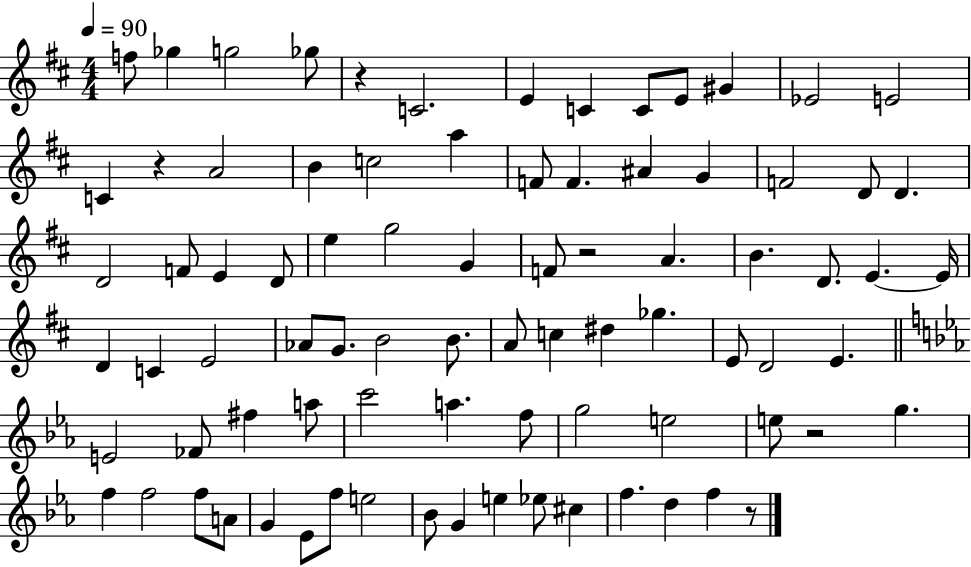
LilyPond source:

{
  \clef treble
  \numericTimeSignature
  \time 4/4
  \key d \major
  \tempo 4 = 90
  f''8 ges''4 g''2 ges''8 | r4 c'2. | e'4 c'4 c'8 e'8 gis'4 | ees'2 e'2 | \break c'4 r4 a'2 | b'4 c''2 a''4 | f'8 f'4. ais'4 g'4 | f'2 d'8 d'4. | \break d'2 f'8 e'4 d'8 | e''4 g''2 g'4 | f'8 r2 a'4. | b'4. d'8. e'4.~ e'16 | \break d'4 c'4 e'2 | aes'8 g'8. b'2 b'8. | a'8 c''4 dis''4 ges''4. | e'8 d'2 e'4. | \break \bar "||" \break \key ees \major e'2 fes'8 fis''4 a''8 | c'''2 a''4. f''8 | g''2 e''2 | e''8 r2 g''4. | \break f''4 f''2 f''8 a'8 | g'4 ees'8 f''8 e''2 | bes'8 g'4 e''4 ees''8 cis''4 | f''4. d''4 f''4 r8 | \break \bar "|."
}